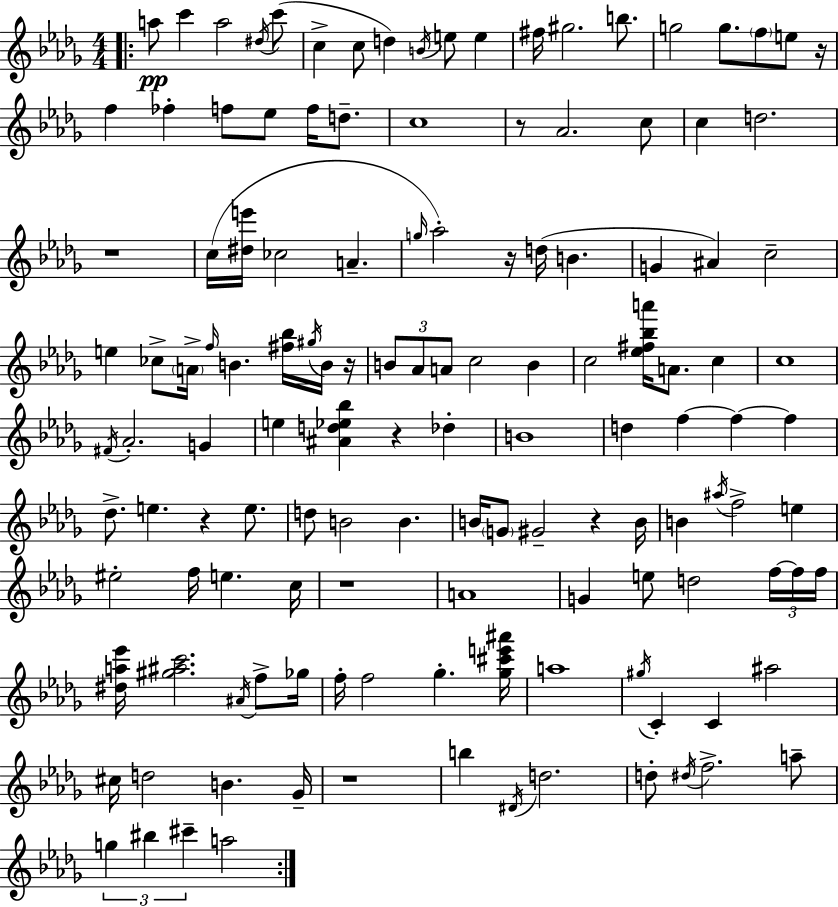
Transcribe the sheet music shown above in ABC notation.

X:1
T:
M:4/4
L:1/8
K:Bbm
|: !pp!=a c'2 =a4 {/^d/2} (c' | !accent!c2 c =d2) {/=B/2} =e =e2 | ^f/2 ^g6 =b3/2 | =g4 =g3/2 f =e z/2 |
f2 ._f2 =f e =f/2 !tenuto!=d3/2 | c8 | z A6 c | c2 =d6 |
z8 | (c/2 [^d=e']/2 _c4 !tenuto!=A3 | {=g/2} .a4) z/2 (=d/2 =B3 | =G2 ^A2) !tenuto!c4 |
=e2 !accent!_c !accent!=A/2 {f/2} =B3 [^f_b]/2 {/^g/2} =B/2 z/2 | (3=B A =A c4 =B2 | c4 [e^fb=a']/2 =A3/2 c2 | c8 |
{/^F/2} .A6 =G2 | =e2 [^A=d_eb]2 z2 ._d2 | =B8 | =d2 f2- f2- f2 |
!accent!d3/2 =e3 z2 =e3/2 | =d =B4 =B3 | =B/2 =G !tenuto!^G4 z2 =B/2 | =B2 {/^a/2} !accent!f4 =e2 |
.^e4 f/2 =e3 c/2 | z8 | =A8 | =G2 =e =d4 (3f/2- f/2 f/2 |
[^d=ae']/2 [^g^ac']6 {/^A/2} !accent!f _g/2 | .f/2 f4 .g3 [g^c'=e'^a']/2 | =a8 | {/^g/2} .C2 C2 ^a4 |
^c/2 =d4 =B3 !tenuto!G/2 | z8 | =b2 {/^D/2} =d6 | .=d {/^d/2} !accent!f6 !tenuto!=a |
(3=g2 ^b2 !tenuto!^c'2 =a4 :|